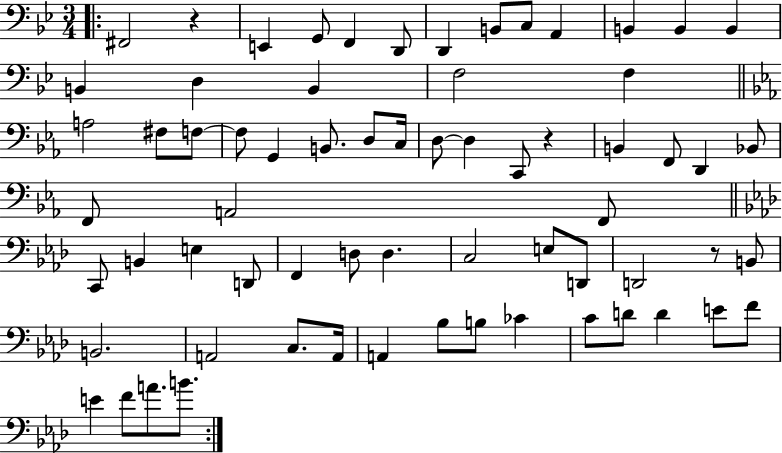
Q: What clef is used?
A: bass